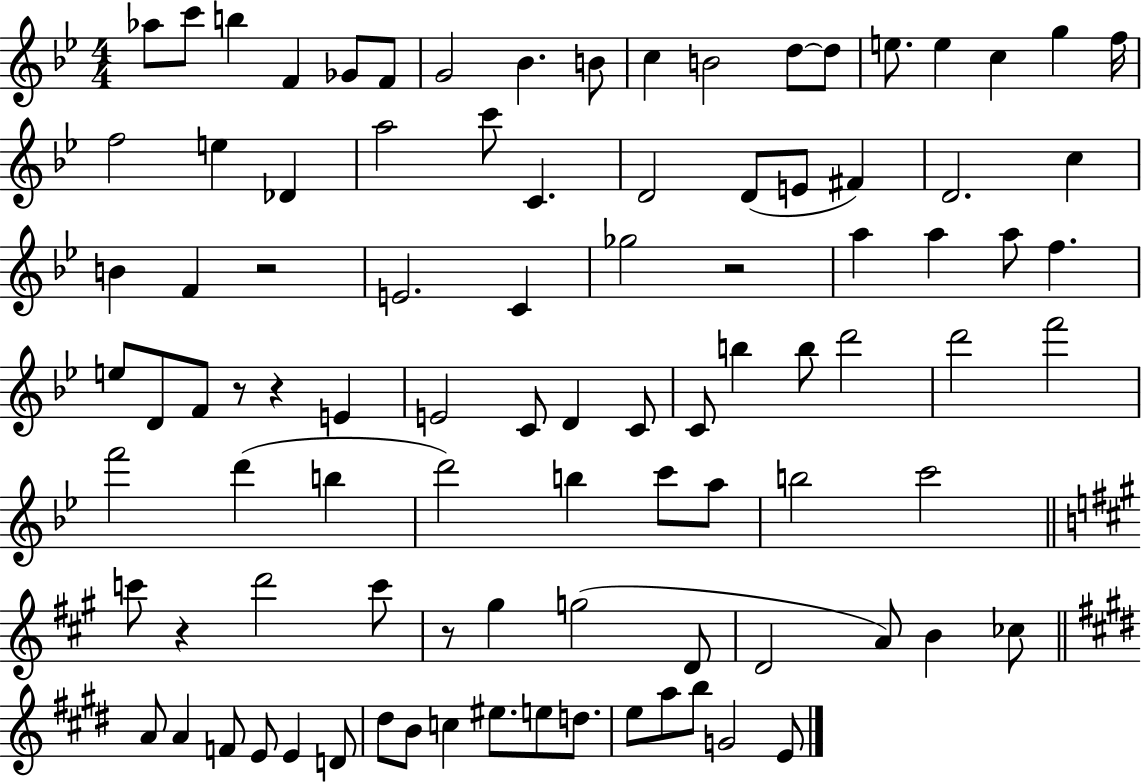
Ab5/e C6/e B5/q F4/q Gb4/e F4/e G4/h Bb4/q. B4/e C5/q B4/h D5/e D5/e E5/e. E5/q C5/q G5/q F5/s F5/h E5/q Db4/q A5/h C6/e C4/q. D4/h D4/e E4/e F#4/q D4/h. C5/q B4/q F4/q R/h E4/h. C4/q Gb5/h R/h A5/q A5/q A5/e F5/q. E5/e D4/e F4/e R/e R/q E4/q E4/h C4/e D4/q C4/e C4/e B5/q B5/e D6/h D6/h F6/h F6/h D6/q B5/q D6/h B5/q C6/e A5/e B5/h C6/h C6/e R/q D6/h C6/e R/e G#5/q G5/h D4/e D4/h A4/e B4/q Cb5/e A4/e A4/q F4/e E4/e E4/q D4/e D#5/e B4/e C5/q E#5/e. E5/e D5/e. E5/e A5/e B5/e G4/h E4/e